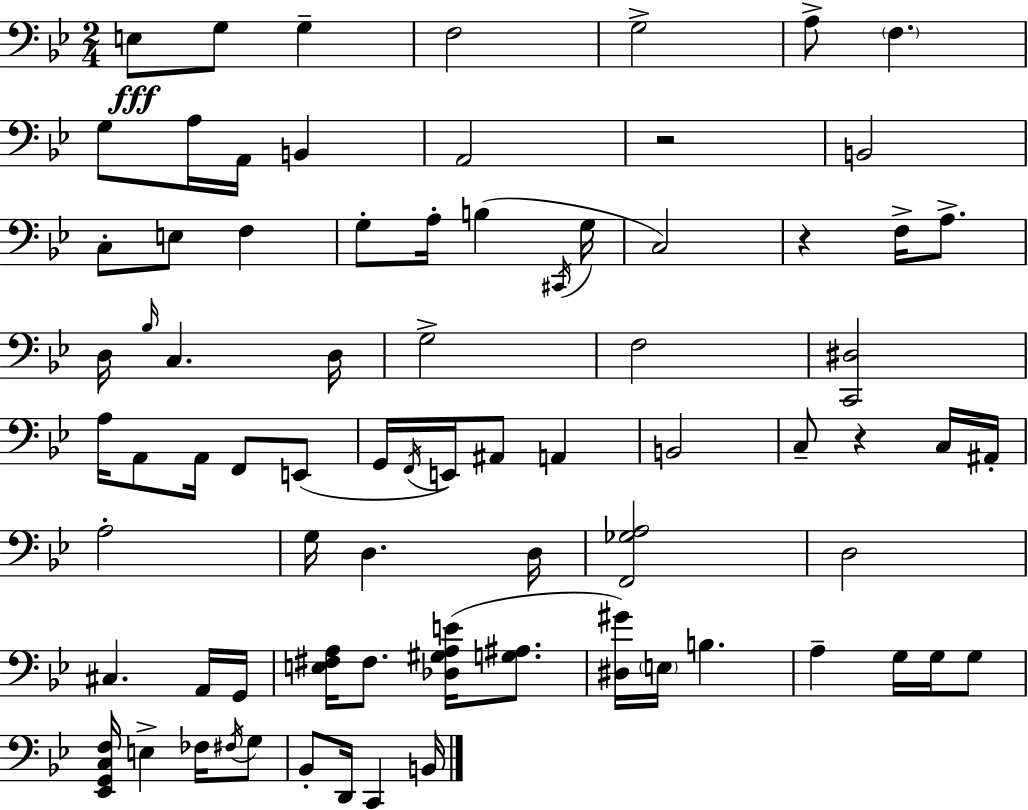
X:1
T:
M:2/4
L:1/8
K:Gm clef=bass
!fff!=E, G, !tenuto!G,2 | F,4 | !accent!G,4 | !accent!A, F,3 |
G, A,/2 A,,/2 =B,,2 | A,,4 | z4 | =B,,4 |
.C, =E, F,2 | .G, .A,/2 (=B,2 {/^C,,/2} G,/2 | C,4) | z2 !accent!F,/2 !accent!A,3/2 |
D,/2 {B,/2} C,3 D,/2 | !accent!G,4 | F,4 | [C,,^D,]4 |
A,/2 A,, A,,/2 F,, (=E,, | G,,/2 {/F,,/2} =E,,/2) ^A,, =A,,2 | =B,,4 | !tenuto!C, z2 C,/2 .^A,,/2 |
.A,4 | G,/2 D,3 D,/2 | [F,,_G,A,]4 | D,4 |
^C,3 A,,/2 G,,/2 | [=E,^F,A,]/2 ^F,3/2 ([_D,^G,A,=E]/2 [=G,^A,]3/2 | [^D,^G]/2) =E,/2 =B,3 | !tenuto!A,2 G,/2 G,/2 G, |
[E,,G,,C,F,]/2 !accent!=E,2 _F,/2 {/^F,/2} G, | .B,, D,,/2 C,,2 =B,,/2 |]